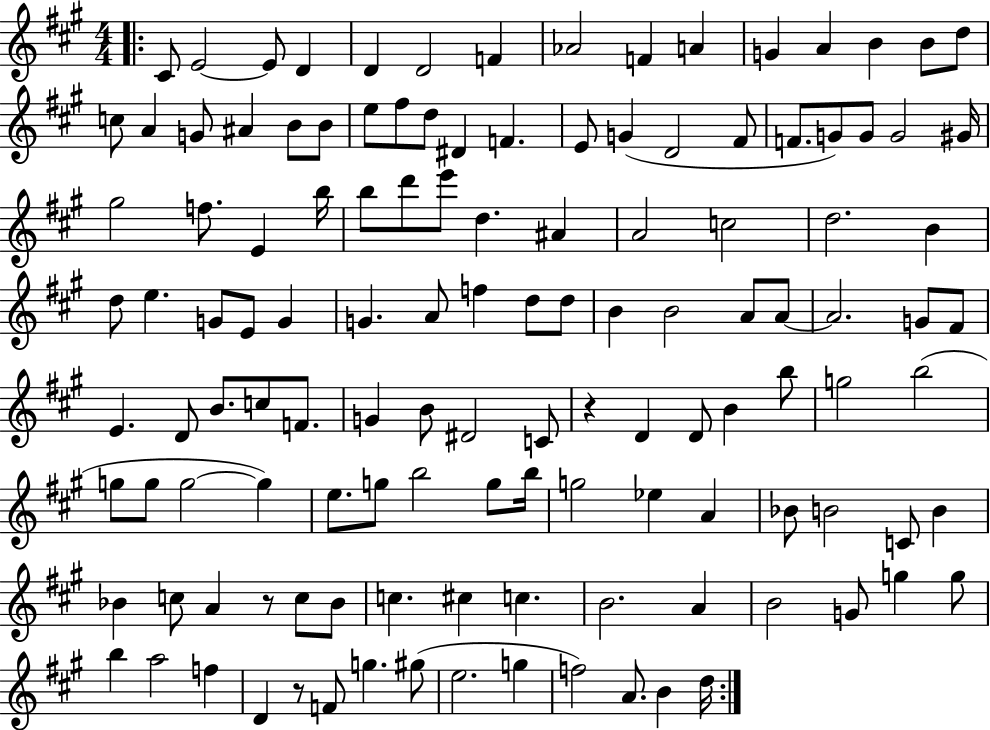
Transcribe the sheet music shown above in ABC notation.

X:1
T:
M:4/4
L:1/8
K:A
|: C E4- E D2 | D2 D4 =F2 | _A4 =F2 =A2 | =G2 A2 B2 B d |
=c A2 =G ^A2 B B | e f d ^D2 =F3 | E (=G2 D4 F | =F3/2 =G) =G =G4 ^G/2 |
g4 =f3/2 E2 b/2 | b d' e' d3 ^A2 | A4 =c4 | d6 B2 |
d e3 =G E =G2 | =G3 A =f2 d d | B2 B4 A A- | A6 =G F |
E3 D B3/2 =c =F3/2 | =G2 B ^D4 =C | z2 D2 D B2 b | =g4 (b4 |
=g =g =g4- =g2) | e3/2 =g b4 =g b/2 | =g4 _e2 A2 | _B =B4 =C =B2 |
_B2 =c A2 z =c _B | =c3 ^c2 =c3 | B6 A2 | B4 =G =g2 =g |
b2 a4 =f2 | D2 z =F =g3 (^g | e6 =g2 | =f4) A3/2 B2 d/2 :|